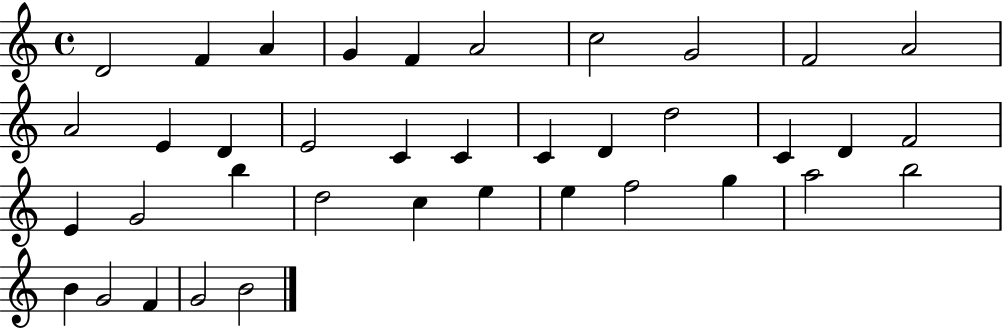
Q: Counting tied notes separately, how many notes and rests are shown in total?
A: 38